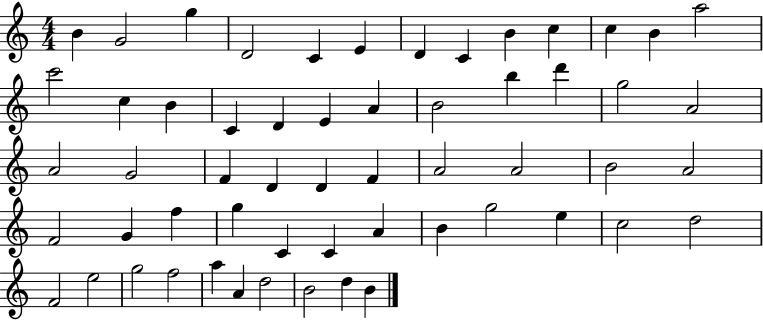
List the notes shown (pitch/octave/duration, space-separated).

B4/q G4/h G5/q D4/h C4/q E4/q D4/q C4/q B4/q C5/q C5/q B4/q A5/h C6/h C5/q B4/q C4/q D4/q E4/q A4/q B4/h B5/q D6/q G5/h A4/h A4/h G4/h F4/q D4/q D4/q F4/q A4/h A4/h B4/h A4/h F4/h G4/q F5/q G5/q C4/q C4/q A4/q B4/q G5/h E5/q C5/h D5/h F4/h E5/h G5/h F5/h A5/q A4/q D5/h B4/h D5/q B4/q